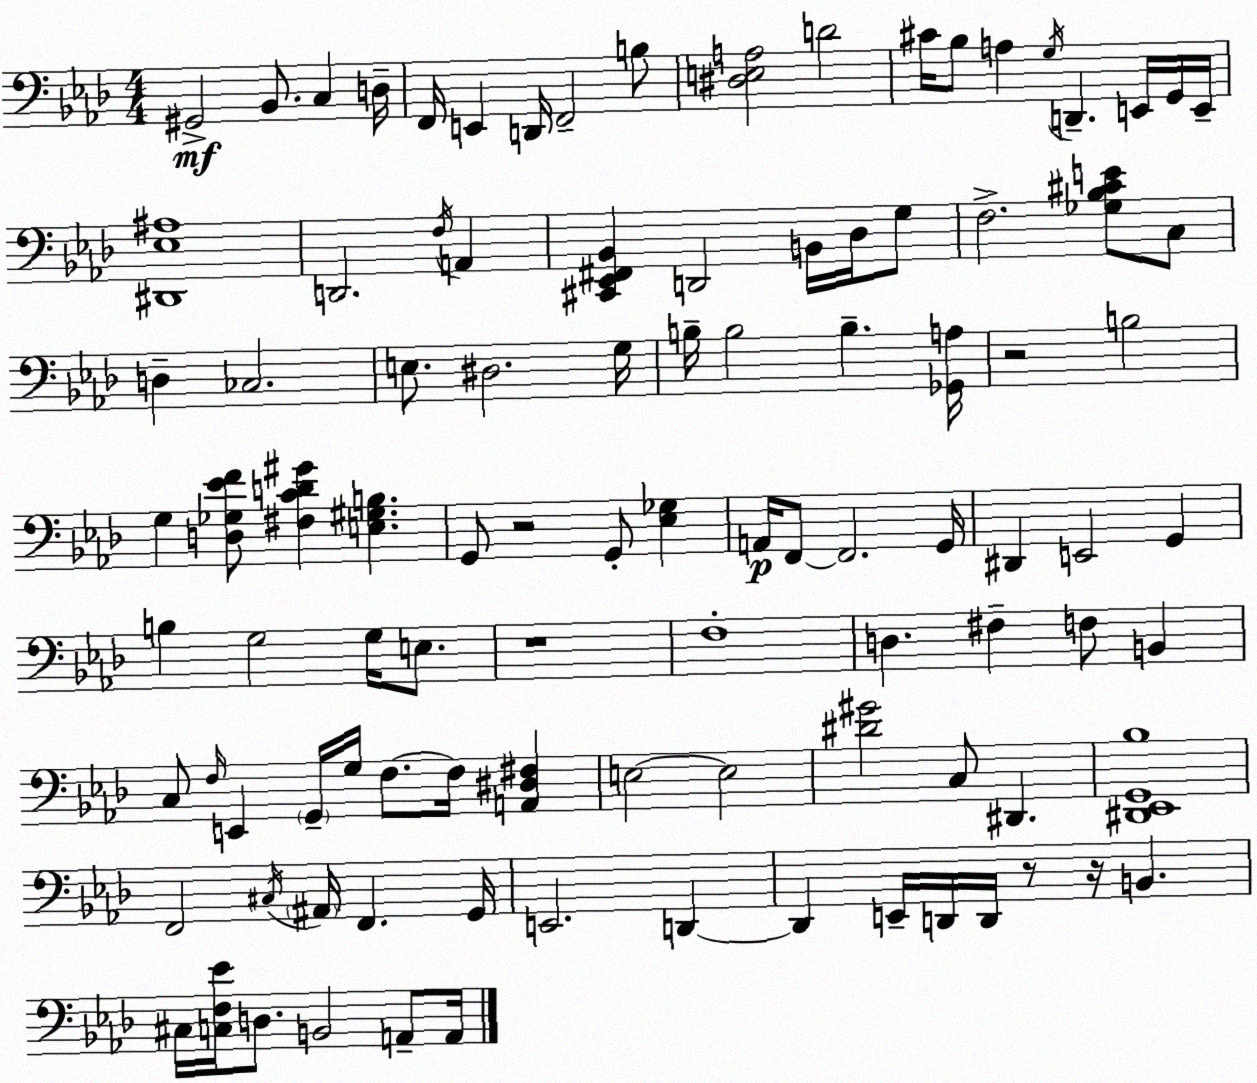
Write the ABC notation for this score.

X:1
T:
M:4/4
L:1/8
K:Fm clef=bass
!mf!!accent!^G,,4 B,,3/2 C,2 !tenuto!=D,/2 | F,,/2 =E,,2 =D,,/2 !tenuto!F,,4 =B, | [^D,=E,=A,]4 =D4 | ^C/2 B, =A,2 {/G,/2} !tenuto!=D,,3 =E,,/2 G,,/2 !tenuto!=E,,/2 |
[^D,,E,^A,]8 | =D,,6 {/F,/2} =A,,2 | [^C,,E,,^F,,B,,]2 =D,,4 =B,,/2 _D,/2 G, | !accent!F,6 [_G,B,^C=E] =C, |
!tenuto!=D,2 _C,6 | =E,3/2 ^D,6 G,/2 | !tenuto!=B,/2 =B,4 !tenuto!=B,3 [_G,,=A,]/2 | z4 =B,4 |
G,2 [=D,_G,EF] [^F,C=D^G]2 [=E,^G,=B,]3 | G,, z4 .G,, [E,_G,]2 | !p!=A,,/2 F,,- F,,6 G,,/2 | ^D,,2 =E,,4 G,,2 |
=B,2 G,4 G,/2 =E,3/2 | z8 | .F,8 | =D,3 !tenuto!^F,2 =F, =B,,2 |
C, {F,/2} =E,,2 !tenuto!G,,/2 G,/2 F,3/2- F,/2 [=A,,^D,^F,]2 | =E,4- =E,4 | [^D^G]4 C, ^D,,3 | [^D,,E,,G,,B,]8 |
F,,4 {/^C,/2} ^A,,/2 F,,3 G,,/2 | =E,,6 =D,,2- | =D,,2 !tenuto!=E,,/2 =D,,/2 =D,,/2 z z/2 =B,,3 | ^C,/2 [=C,F,E]/2 =D,3/2 =B,,4 !tenuto!=A,, =A,,/2 |]